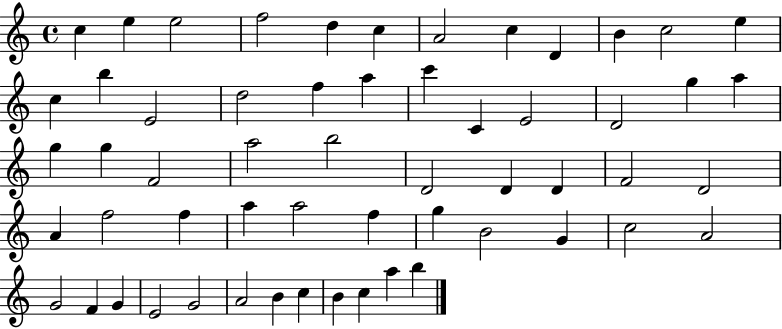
C5/q E5/q E5/h F5/h D5/q C5/q A4/h C5/q D4/q B4/q C5/h E5/q C5/q B5/q E4/h D5/h F5/q A5/q C6/q C4/q E4/h D4/h G5/q A5/q G5/q G5/q F4/h A5/h B5/h D4/h D4/q D4/q F4/h D4/h A4/q F5/h F5/q A5/q A5/h F5/q G5/q B4/h G4/q C5/h A4/h G4/h F4/q G4/q E4/h G4/h A4/h B4/q C5/q B4/q C5/q A5/q B5/q